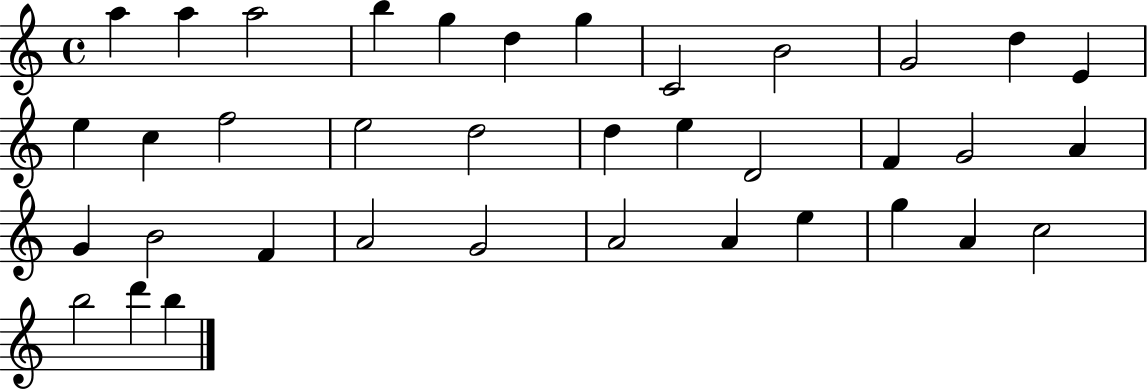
{
  \clef treble
  \time 4/4
  \defaultTimeSignature
  \key c \major
  a''4 a''4 a''2 | b''4 g''4 d''4 g''4 | c'2 b'2 | g'2 d''4 e'4 | \break e''4 c''4 f''2 | e''2 d''2 | d''4 e''4 d'2 | f'4 g'2 a'4 | \break g'4 b'2 f'4 | a'2 g'2 | a'2 a'4 e''4 | g''4 a'4 c''2 | \break b''2 d'''4 b''4 | \bar "|."
}